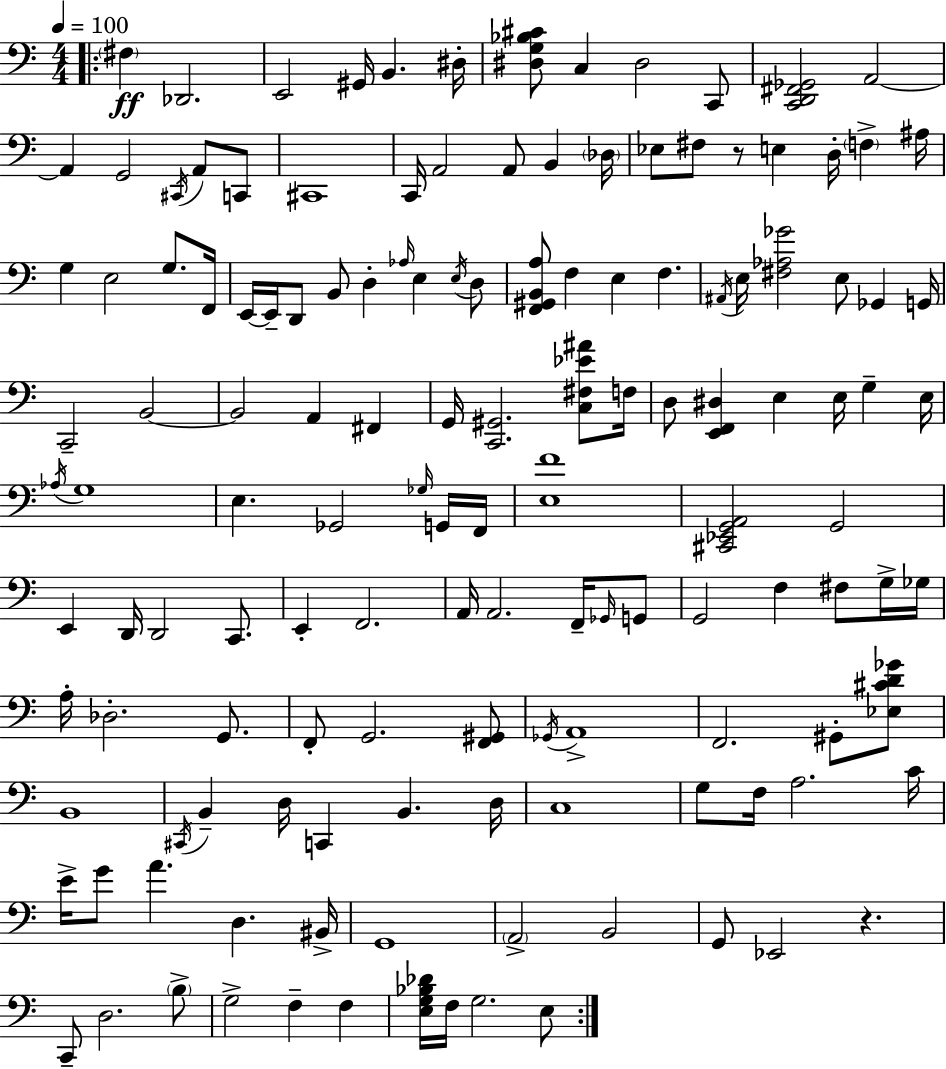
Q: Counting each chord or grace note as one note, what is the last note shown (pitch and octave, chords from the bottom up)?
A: E3